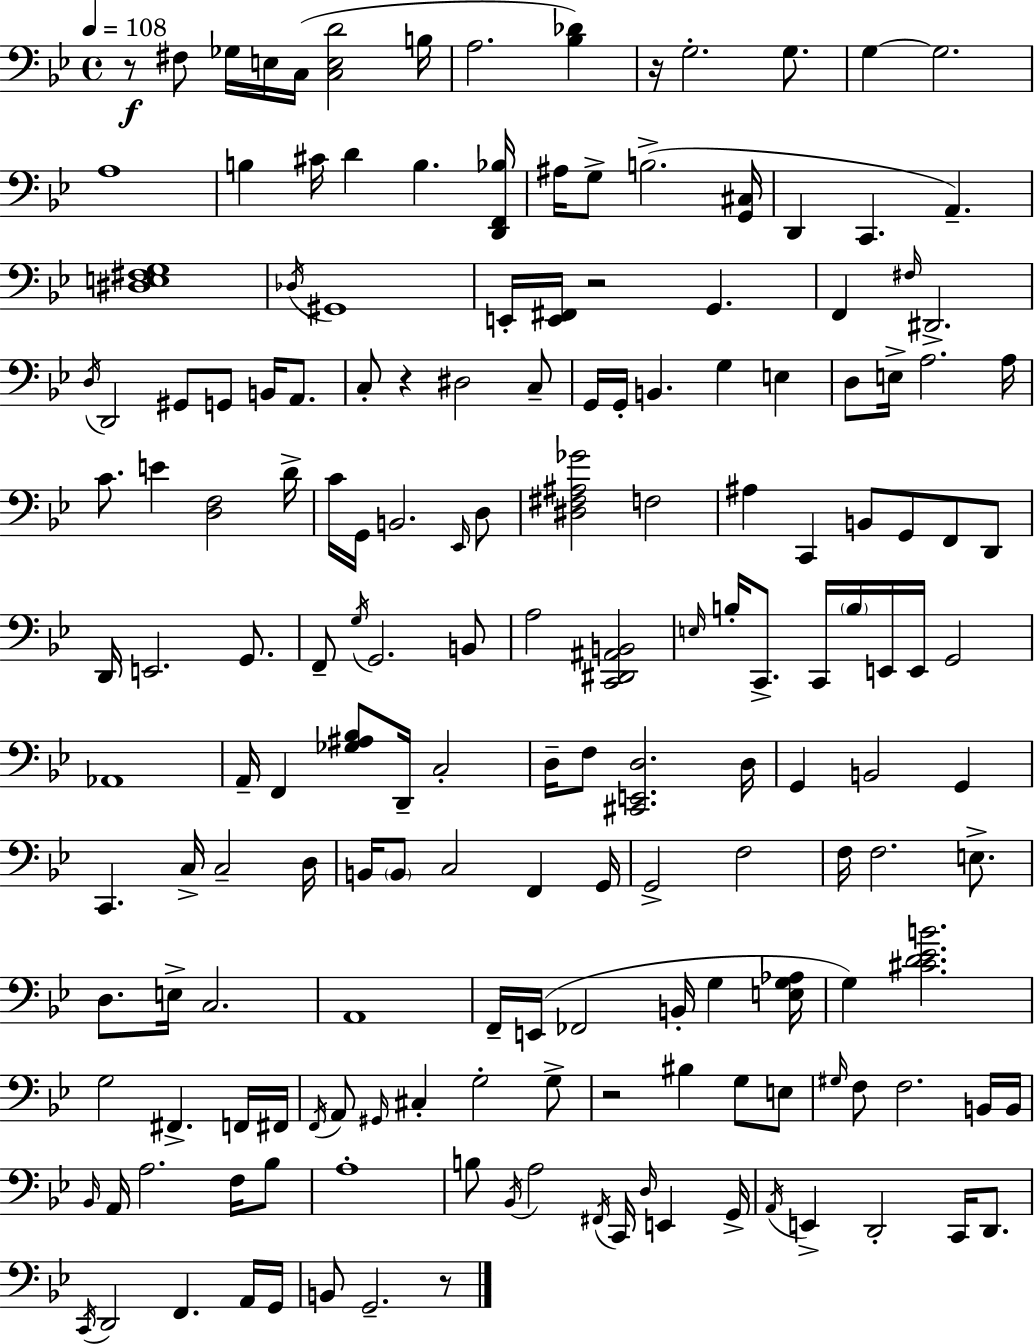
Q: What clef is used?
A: bass